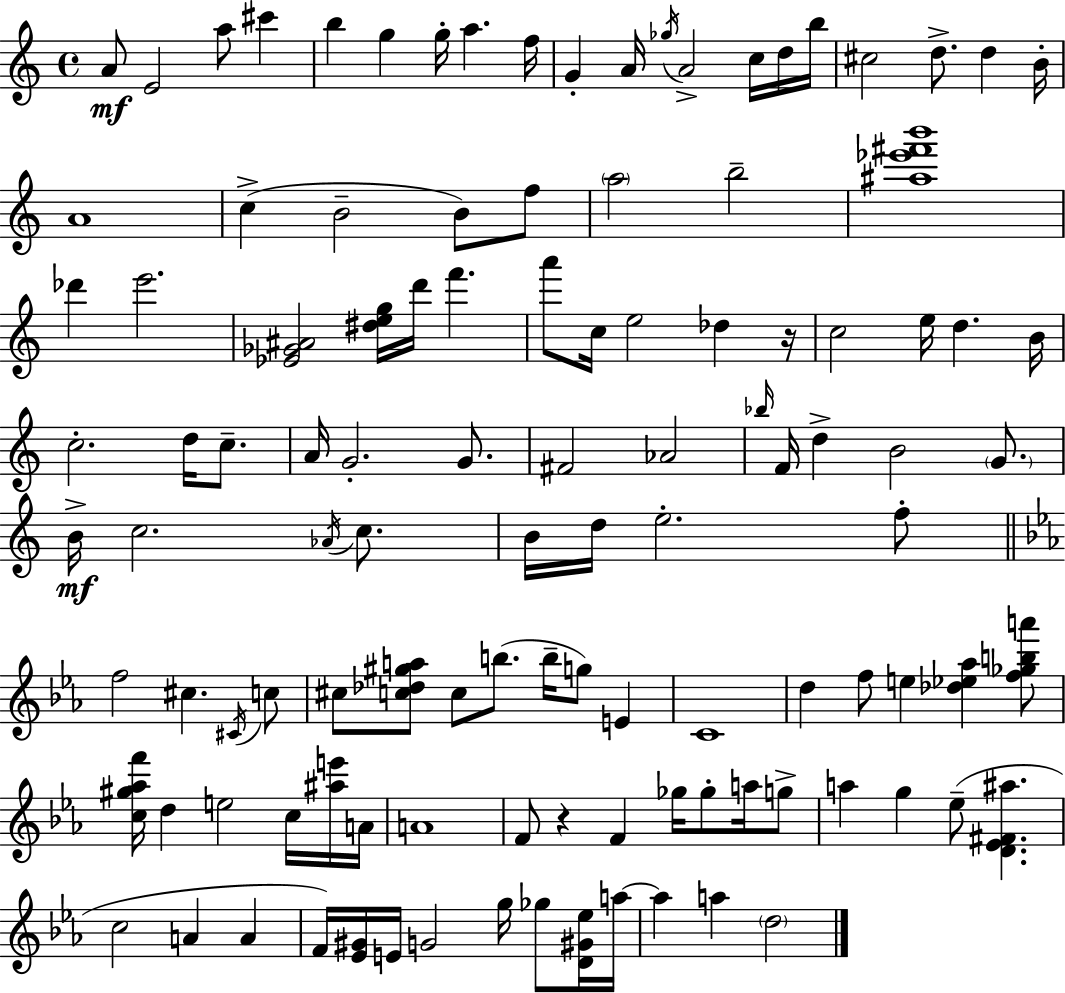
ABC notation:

X:1
T:
M:C
L:1/8
K:Am
!mf!A E4 a ^c'2 | b2 g2 .g/2 a3 f/2 | .G2 A/2 {/_g/2} !accent!A4 c/2 d/2 b/2 | ^c4 !accent!d3/2 d2 .B/2 |
A8 | (!accent!c2 !tenuto!B4 B) f | a4 !tenuto!b4 | [^a_e'^f'b']8 |
_d'2 e'6 | [_E_G^A]4 [^d=e=g]/2 =d'/2 f'3 | a' c/2 e4 _d2 z/2 | c4 e/2 d3 B/2 |
.c6 d/2 !tenuto!c3/2 | A/2 .G6 G3/2 | ^F4 _A4 | {_b/2} F/2 !accent!d2 =B4 G3/2 |
!mf!!accent!B/2 c6 {/_A/2} c3/2 | B/2 d/2 .e6 .f ||
K:Eb
f4 ^c3 {/^C/2} =c | ^c [=c_d^g=a] =c (=b3/2 !tenuto!=b/2 =g) =E2 | C8 | d2 f =e2 [_d_ea]2 [f_g=b=a'] |
[c^gaf']/2 d2 =e4 c/2 [^a=e']/2 =A/2 | =A8 | F z2 F2 _g/2 ._g =a/2 !accent!=g | =a2 g2 (!tenuto!e [DE^F^a]3 |
c4 =A2 =A2 | F/2) [E^G]/2 =E/2 =G4 =g/2 _g [D^G_e]/2 =a/2- | =a2 =a2 d4 |]